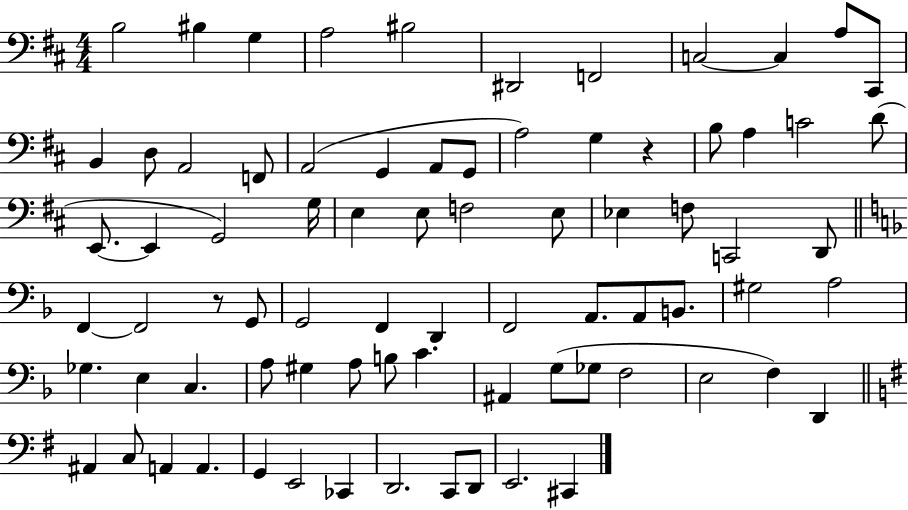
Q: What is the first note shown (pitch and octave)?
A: B3